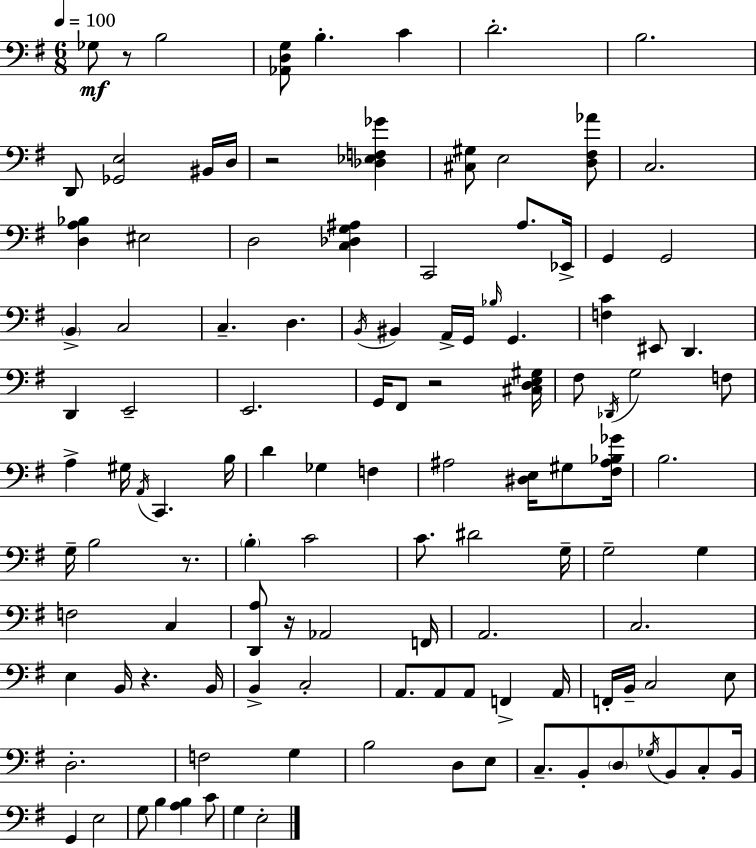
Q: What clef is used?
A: bass